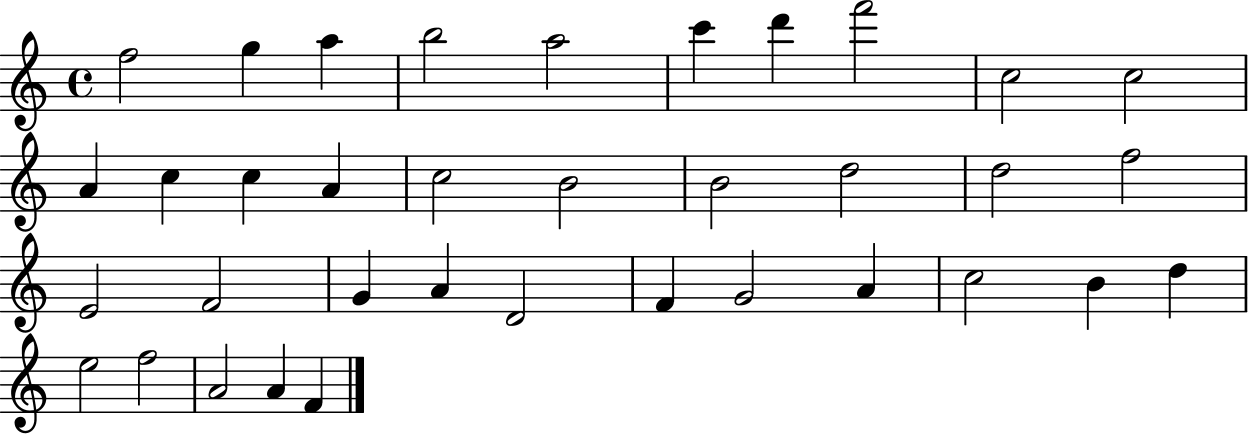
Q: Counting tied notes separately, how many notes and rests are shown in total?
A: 36